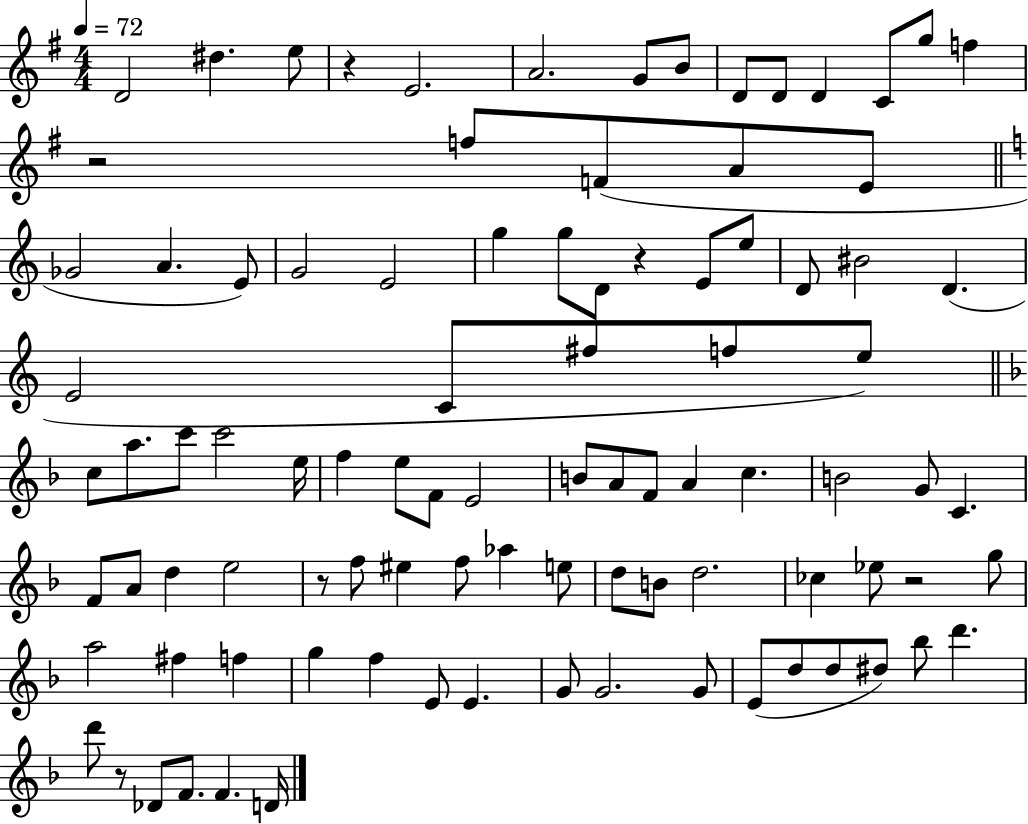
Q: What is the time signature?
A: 4/4